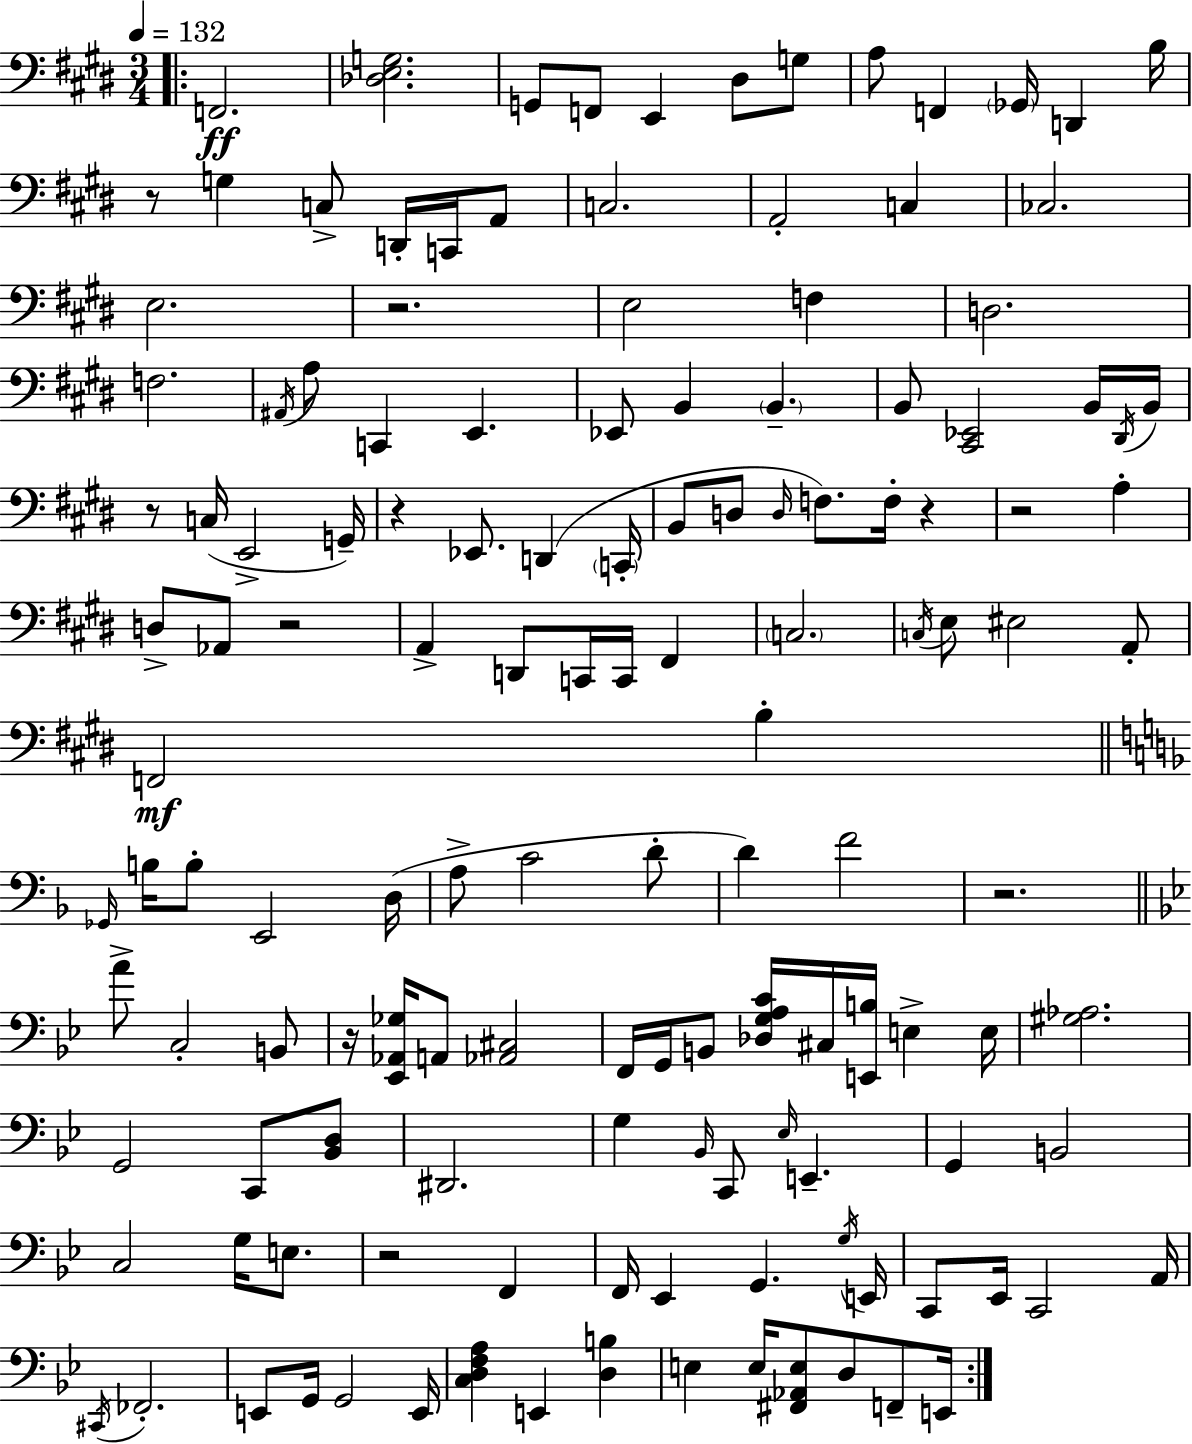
F2/h. [Db3,E3,G3]/h. G2/e F2/e E2/q D#3/e G3/e A3/e F2/q Gb2/s D2/q B3/s R/e G3/q C3/e D2/s C2/s A2/e C3/h. A2/h C3/q Cb3/h. E3/h. R/h. E3/h F3/q D3/h. F3/h. {A#2/s} A3/e C2/q E2/q. Eb2/e B2/q B2/q. B2/e [C#2,Eb2]/h B2/s {D#2/s} B2/s R/e C3/s E2/h G2/s R/q Eb2/e. D2/q C2/s B2/e D3/e {D3/s} F3/e. F3/s R/q R/h A3/q D3/e Ab2/e R/h A2/q D2/e C2/s C2/s F#2/q C3/h. {C3/s} E3/e E#3/h A2/e F2/h B3/q {Gb2/s} B3/s B3/e E2/h D3/s A3/e C4/h D4/e D4/q F4/h R/h. A4/e C3/h B2/e R/s [Eb2,Ab2,Gb3]/s A2/e [Ab2,C#3]/h F2/s G2/s B2/e [Db3,G3,A3,C4]/s C#3/s [E2,B3]/s E3/q E3/s [G#3,Ab3]/h. G2/h C2/e [Bb2,D3]/e D#2/h. G3/q {Bb2/s} C2/e {Eb3/s} E2/q. G2/q B2/h C3/h G3/s E3/e. R/h F2/q F2/s Eb2/q G2/q. {G3/s} E2/s C2/e Eb2/s C2/h A2/s {C#2/s} Fb2/h. E2/e G2/s G2/h E2/s [C3,D3,F3,A3]/q E2/q [D3,B3]/q E3/q E3/s [F#2,Ab2,E3]/e D3/e F2/e E2/s